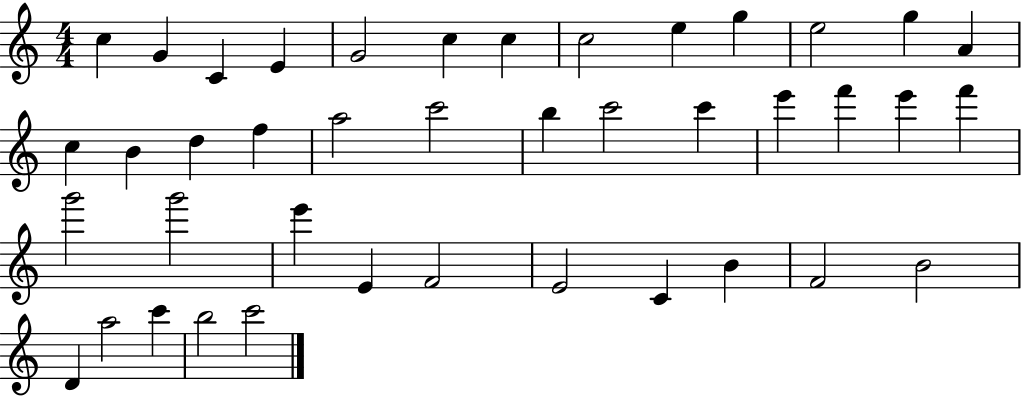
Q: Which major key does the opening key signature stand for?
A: C major